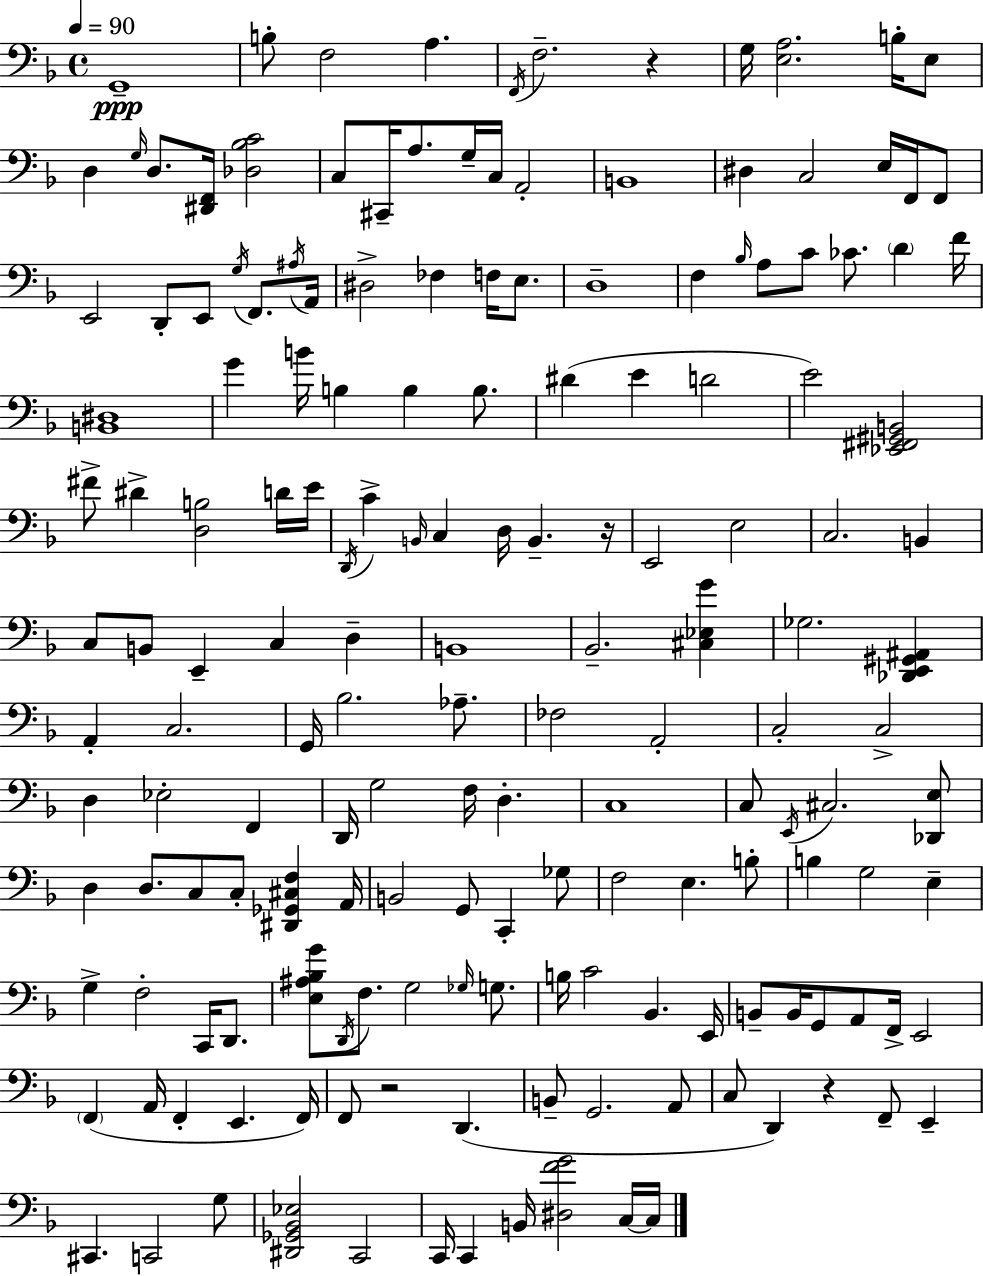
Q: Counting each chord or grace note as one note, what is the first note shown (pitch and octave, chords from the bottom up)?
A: G2